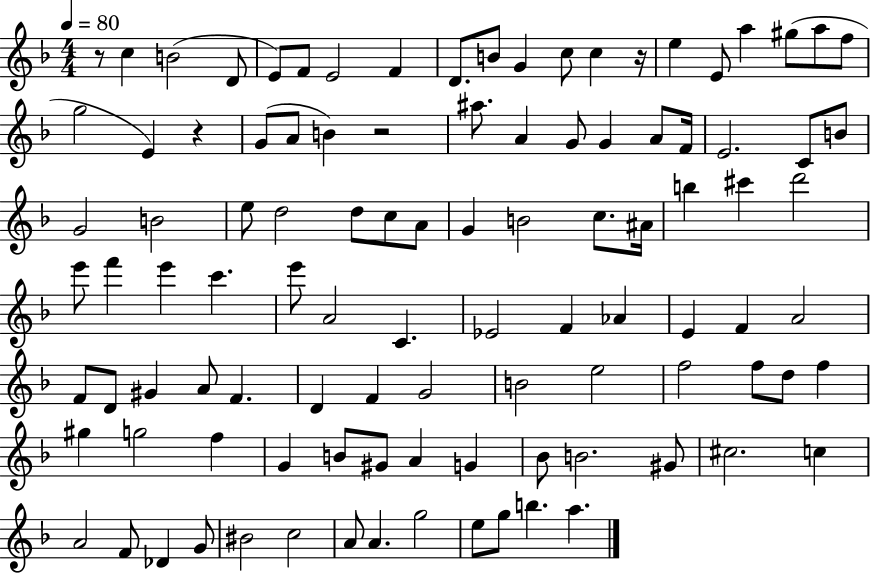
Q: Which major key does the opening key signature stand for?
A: F major